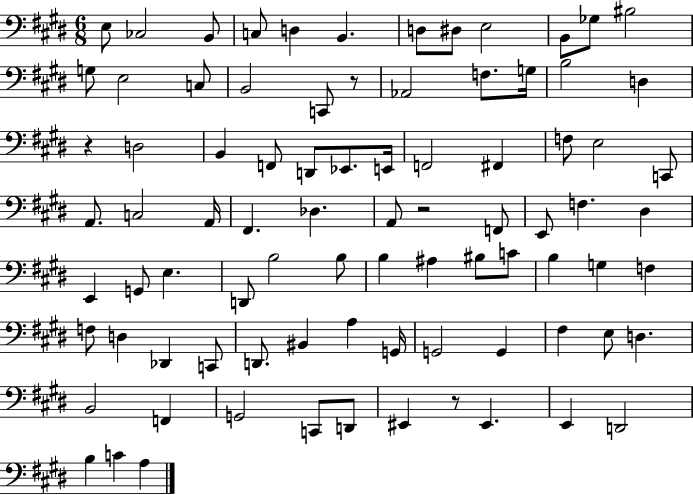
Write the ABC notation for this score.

X:1
T:
M:6/8
L:1/8
K:E clef=bass
E, _C,4 B,, | =C, =D,2 B,,3 | =D, ^D, E,4 | B,, _G, ^B,4 |
=G, E,4 =C, | B,,4 =C,, z | _A,,4 =F,3/2 =G,/2 | B,4 =D,2 |
z2 =D,4 | B,,2 =F,, =D,, _E,,3/2 =E,,/2 | =F,,4 ^F,,2 | =F, E,4 =C,, |
A,,3/2 =C,4 A,,/2 | F,,3 _D,3 | A,, z4 =F,, | E,, =F,3 D,2 |
E,,2 =G,, E,3 | =D,, B,4 B, | B,2 ^A,2 ^B, =C | B,2 =G,2 =F,2 |
=F, =D,2 _D,,2 =C,, | =D,,3/2 ^B,,2 A,2 =G,,/2 | =G,,4 =G,,2 | F,2 E, =D,3 |
B,,4 =F,,2 | =G,,4 =C,, =D,, | ^E,,2 z ^E,,3 | E,,2 =D,,4 |
B,2 =C2 A,2 |]